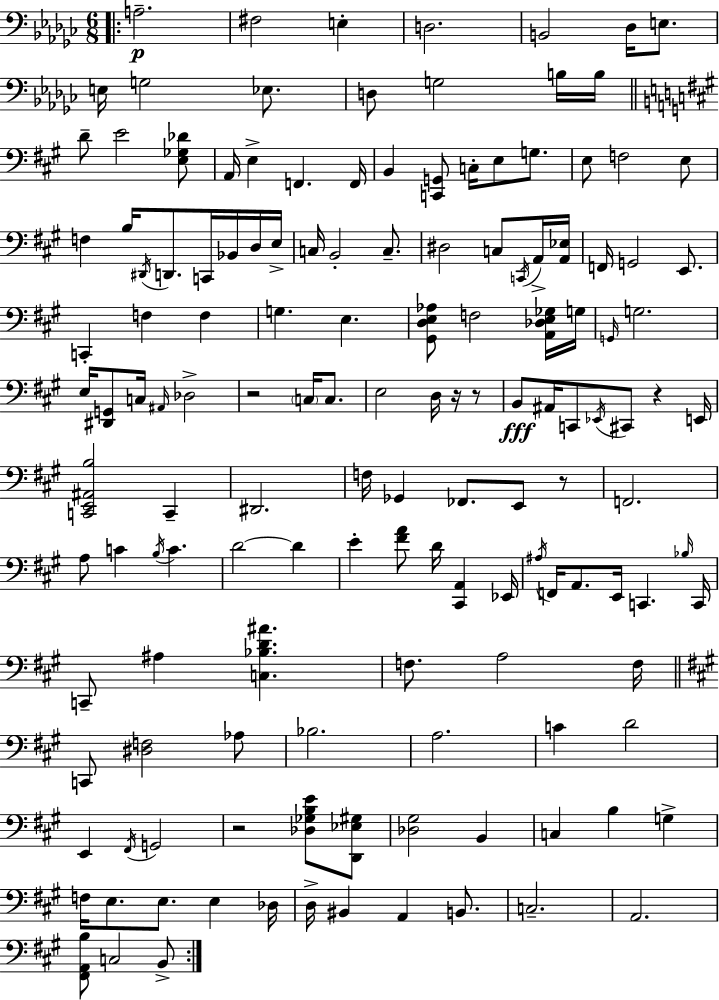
A3/h. F#3/h E3/q D3/h. B2/h Db3/s E3/e. E3/s G3/h Eb3/e. D3/e G3/h B3/s B3/s D4/e E4/h [E3,Gb3,Db4]/e A2/s E3/q F2/q. F2/s B2/q [C2,G2]/e C3/s E3/e G3/e. E3/e F3/h E3/e F3/q B3/s {D#2/s} D2/e. C2/s Bb2/s D3/s E3/s C3/s B2/h C3/e. D#3/h C3/e {C2/s} A2/s [A2,Eb3]/s F2/s G2/h E2/e. C2/q F3/q F3/q G3/q. E3/q. [G#2,D3,E3,Ab3]/e F3/h [A2,Db3,E3,Gb3]/s G3/s {G2/s} G3/h. E3/s [D#2,G2]/e C3/s {A#2/s} Db3/h R/h C3/s C3/e. E3/h D3/s R/s R/e B2/e A#2/s C2/e {Eb2/s} C#2/e R/q E2/s [C2,E2,A#2,B3]/h C2/q D#2/h. F3/s Gb2/q Fb2/e. E2/e R/e F2/h. A3/e C4/q {B3/s} C4/q. D4/h D4/q E4/q [F#4,A4]/e D4/s [C#2,A2]/q Eb2/s {A#3/s} F2/s A2/e. E2/s C2/q. {Bb3/s} C2/s C2/e A#3/q [C3,Bb3,D4,A#4]/q. F3/e. A3/h F3/s C2/e [D#3,F3]/h Ab3/e Bb3/h. A3/h. C4/q D4/h E2/q {F#2/s} G2/h R/h [Db3,Gb3,B3,E4]/e [D2,Eb3,G#3]/e [Db3,G#3]/h B2/q C3/q B3/q G3/q F3/s E3/e. E3/e. E3/q Db3/s D3/s B#2/q A2/q B2/e. C3/h. A2/h. [F#2,A2,B3]/e C3/h B2/e